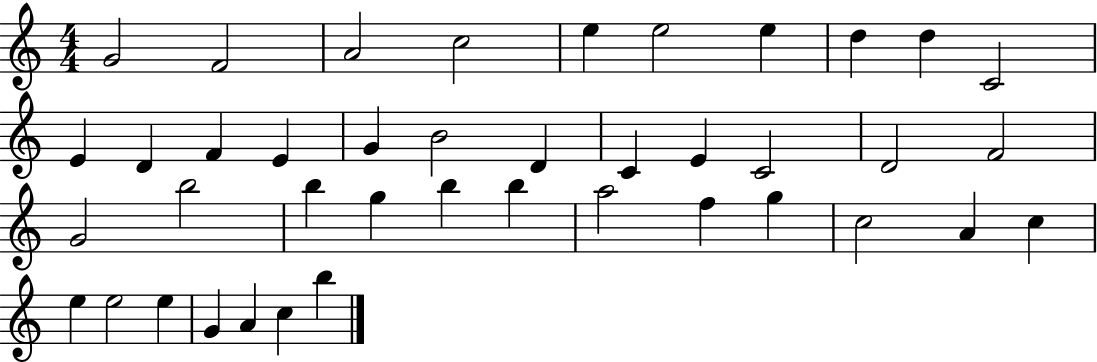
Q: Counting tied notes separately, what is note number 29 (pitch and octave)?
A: A5